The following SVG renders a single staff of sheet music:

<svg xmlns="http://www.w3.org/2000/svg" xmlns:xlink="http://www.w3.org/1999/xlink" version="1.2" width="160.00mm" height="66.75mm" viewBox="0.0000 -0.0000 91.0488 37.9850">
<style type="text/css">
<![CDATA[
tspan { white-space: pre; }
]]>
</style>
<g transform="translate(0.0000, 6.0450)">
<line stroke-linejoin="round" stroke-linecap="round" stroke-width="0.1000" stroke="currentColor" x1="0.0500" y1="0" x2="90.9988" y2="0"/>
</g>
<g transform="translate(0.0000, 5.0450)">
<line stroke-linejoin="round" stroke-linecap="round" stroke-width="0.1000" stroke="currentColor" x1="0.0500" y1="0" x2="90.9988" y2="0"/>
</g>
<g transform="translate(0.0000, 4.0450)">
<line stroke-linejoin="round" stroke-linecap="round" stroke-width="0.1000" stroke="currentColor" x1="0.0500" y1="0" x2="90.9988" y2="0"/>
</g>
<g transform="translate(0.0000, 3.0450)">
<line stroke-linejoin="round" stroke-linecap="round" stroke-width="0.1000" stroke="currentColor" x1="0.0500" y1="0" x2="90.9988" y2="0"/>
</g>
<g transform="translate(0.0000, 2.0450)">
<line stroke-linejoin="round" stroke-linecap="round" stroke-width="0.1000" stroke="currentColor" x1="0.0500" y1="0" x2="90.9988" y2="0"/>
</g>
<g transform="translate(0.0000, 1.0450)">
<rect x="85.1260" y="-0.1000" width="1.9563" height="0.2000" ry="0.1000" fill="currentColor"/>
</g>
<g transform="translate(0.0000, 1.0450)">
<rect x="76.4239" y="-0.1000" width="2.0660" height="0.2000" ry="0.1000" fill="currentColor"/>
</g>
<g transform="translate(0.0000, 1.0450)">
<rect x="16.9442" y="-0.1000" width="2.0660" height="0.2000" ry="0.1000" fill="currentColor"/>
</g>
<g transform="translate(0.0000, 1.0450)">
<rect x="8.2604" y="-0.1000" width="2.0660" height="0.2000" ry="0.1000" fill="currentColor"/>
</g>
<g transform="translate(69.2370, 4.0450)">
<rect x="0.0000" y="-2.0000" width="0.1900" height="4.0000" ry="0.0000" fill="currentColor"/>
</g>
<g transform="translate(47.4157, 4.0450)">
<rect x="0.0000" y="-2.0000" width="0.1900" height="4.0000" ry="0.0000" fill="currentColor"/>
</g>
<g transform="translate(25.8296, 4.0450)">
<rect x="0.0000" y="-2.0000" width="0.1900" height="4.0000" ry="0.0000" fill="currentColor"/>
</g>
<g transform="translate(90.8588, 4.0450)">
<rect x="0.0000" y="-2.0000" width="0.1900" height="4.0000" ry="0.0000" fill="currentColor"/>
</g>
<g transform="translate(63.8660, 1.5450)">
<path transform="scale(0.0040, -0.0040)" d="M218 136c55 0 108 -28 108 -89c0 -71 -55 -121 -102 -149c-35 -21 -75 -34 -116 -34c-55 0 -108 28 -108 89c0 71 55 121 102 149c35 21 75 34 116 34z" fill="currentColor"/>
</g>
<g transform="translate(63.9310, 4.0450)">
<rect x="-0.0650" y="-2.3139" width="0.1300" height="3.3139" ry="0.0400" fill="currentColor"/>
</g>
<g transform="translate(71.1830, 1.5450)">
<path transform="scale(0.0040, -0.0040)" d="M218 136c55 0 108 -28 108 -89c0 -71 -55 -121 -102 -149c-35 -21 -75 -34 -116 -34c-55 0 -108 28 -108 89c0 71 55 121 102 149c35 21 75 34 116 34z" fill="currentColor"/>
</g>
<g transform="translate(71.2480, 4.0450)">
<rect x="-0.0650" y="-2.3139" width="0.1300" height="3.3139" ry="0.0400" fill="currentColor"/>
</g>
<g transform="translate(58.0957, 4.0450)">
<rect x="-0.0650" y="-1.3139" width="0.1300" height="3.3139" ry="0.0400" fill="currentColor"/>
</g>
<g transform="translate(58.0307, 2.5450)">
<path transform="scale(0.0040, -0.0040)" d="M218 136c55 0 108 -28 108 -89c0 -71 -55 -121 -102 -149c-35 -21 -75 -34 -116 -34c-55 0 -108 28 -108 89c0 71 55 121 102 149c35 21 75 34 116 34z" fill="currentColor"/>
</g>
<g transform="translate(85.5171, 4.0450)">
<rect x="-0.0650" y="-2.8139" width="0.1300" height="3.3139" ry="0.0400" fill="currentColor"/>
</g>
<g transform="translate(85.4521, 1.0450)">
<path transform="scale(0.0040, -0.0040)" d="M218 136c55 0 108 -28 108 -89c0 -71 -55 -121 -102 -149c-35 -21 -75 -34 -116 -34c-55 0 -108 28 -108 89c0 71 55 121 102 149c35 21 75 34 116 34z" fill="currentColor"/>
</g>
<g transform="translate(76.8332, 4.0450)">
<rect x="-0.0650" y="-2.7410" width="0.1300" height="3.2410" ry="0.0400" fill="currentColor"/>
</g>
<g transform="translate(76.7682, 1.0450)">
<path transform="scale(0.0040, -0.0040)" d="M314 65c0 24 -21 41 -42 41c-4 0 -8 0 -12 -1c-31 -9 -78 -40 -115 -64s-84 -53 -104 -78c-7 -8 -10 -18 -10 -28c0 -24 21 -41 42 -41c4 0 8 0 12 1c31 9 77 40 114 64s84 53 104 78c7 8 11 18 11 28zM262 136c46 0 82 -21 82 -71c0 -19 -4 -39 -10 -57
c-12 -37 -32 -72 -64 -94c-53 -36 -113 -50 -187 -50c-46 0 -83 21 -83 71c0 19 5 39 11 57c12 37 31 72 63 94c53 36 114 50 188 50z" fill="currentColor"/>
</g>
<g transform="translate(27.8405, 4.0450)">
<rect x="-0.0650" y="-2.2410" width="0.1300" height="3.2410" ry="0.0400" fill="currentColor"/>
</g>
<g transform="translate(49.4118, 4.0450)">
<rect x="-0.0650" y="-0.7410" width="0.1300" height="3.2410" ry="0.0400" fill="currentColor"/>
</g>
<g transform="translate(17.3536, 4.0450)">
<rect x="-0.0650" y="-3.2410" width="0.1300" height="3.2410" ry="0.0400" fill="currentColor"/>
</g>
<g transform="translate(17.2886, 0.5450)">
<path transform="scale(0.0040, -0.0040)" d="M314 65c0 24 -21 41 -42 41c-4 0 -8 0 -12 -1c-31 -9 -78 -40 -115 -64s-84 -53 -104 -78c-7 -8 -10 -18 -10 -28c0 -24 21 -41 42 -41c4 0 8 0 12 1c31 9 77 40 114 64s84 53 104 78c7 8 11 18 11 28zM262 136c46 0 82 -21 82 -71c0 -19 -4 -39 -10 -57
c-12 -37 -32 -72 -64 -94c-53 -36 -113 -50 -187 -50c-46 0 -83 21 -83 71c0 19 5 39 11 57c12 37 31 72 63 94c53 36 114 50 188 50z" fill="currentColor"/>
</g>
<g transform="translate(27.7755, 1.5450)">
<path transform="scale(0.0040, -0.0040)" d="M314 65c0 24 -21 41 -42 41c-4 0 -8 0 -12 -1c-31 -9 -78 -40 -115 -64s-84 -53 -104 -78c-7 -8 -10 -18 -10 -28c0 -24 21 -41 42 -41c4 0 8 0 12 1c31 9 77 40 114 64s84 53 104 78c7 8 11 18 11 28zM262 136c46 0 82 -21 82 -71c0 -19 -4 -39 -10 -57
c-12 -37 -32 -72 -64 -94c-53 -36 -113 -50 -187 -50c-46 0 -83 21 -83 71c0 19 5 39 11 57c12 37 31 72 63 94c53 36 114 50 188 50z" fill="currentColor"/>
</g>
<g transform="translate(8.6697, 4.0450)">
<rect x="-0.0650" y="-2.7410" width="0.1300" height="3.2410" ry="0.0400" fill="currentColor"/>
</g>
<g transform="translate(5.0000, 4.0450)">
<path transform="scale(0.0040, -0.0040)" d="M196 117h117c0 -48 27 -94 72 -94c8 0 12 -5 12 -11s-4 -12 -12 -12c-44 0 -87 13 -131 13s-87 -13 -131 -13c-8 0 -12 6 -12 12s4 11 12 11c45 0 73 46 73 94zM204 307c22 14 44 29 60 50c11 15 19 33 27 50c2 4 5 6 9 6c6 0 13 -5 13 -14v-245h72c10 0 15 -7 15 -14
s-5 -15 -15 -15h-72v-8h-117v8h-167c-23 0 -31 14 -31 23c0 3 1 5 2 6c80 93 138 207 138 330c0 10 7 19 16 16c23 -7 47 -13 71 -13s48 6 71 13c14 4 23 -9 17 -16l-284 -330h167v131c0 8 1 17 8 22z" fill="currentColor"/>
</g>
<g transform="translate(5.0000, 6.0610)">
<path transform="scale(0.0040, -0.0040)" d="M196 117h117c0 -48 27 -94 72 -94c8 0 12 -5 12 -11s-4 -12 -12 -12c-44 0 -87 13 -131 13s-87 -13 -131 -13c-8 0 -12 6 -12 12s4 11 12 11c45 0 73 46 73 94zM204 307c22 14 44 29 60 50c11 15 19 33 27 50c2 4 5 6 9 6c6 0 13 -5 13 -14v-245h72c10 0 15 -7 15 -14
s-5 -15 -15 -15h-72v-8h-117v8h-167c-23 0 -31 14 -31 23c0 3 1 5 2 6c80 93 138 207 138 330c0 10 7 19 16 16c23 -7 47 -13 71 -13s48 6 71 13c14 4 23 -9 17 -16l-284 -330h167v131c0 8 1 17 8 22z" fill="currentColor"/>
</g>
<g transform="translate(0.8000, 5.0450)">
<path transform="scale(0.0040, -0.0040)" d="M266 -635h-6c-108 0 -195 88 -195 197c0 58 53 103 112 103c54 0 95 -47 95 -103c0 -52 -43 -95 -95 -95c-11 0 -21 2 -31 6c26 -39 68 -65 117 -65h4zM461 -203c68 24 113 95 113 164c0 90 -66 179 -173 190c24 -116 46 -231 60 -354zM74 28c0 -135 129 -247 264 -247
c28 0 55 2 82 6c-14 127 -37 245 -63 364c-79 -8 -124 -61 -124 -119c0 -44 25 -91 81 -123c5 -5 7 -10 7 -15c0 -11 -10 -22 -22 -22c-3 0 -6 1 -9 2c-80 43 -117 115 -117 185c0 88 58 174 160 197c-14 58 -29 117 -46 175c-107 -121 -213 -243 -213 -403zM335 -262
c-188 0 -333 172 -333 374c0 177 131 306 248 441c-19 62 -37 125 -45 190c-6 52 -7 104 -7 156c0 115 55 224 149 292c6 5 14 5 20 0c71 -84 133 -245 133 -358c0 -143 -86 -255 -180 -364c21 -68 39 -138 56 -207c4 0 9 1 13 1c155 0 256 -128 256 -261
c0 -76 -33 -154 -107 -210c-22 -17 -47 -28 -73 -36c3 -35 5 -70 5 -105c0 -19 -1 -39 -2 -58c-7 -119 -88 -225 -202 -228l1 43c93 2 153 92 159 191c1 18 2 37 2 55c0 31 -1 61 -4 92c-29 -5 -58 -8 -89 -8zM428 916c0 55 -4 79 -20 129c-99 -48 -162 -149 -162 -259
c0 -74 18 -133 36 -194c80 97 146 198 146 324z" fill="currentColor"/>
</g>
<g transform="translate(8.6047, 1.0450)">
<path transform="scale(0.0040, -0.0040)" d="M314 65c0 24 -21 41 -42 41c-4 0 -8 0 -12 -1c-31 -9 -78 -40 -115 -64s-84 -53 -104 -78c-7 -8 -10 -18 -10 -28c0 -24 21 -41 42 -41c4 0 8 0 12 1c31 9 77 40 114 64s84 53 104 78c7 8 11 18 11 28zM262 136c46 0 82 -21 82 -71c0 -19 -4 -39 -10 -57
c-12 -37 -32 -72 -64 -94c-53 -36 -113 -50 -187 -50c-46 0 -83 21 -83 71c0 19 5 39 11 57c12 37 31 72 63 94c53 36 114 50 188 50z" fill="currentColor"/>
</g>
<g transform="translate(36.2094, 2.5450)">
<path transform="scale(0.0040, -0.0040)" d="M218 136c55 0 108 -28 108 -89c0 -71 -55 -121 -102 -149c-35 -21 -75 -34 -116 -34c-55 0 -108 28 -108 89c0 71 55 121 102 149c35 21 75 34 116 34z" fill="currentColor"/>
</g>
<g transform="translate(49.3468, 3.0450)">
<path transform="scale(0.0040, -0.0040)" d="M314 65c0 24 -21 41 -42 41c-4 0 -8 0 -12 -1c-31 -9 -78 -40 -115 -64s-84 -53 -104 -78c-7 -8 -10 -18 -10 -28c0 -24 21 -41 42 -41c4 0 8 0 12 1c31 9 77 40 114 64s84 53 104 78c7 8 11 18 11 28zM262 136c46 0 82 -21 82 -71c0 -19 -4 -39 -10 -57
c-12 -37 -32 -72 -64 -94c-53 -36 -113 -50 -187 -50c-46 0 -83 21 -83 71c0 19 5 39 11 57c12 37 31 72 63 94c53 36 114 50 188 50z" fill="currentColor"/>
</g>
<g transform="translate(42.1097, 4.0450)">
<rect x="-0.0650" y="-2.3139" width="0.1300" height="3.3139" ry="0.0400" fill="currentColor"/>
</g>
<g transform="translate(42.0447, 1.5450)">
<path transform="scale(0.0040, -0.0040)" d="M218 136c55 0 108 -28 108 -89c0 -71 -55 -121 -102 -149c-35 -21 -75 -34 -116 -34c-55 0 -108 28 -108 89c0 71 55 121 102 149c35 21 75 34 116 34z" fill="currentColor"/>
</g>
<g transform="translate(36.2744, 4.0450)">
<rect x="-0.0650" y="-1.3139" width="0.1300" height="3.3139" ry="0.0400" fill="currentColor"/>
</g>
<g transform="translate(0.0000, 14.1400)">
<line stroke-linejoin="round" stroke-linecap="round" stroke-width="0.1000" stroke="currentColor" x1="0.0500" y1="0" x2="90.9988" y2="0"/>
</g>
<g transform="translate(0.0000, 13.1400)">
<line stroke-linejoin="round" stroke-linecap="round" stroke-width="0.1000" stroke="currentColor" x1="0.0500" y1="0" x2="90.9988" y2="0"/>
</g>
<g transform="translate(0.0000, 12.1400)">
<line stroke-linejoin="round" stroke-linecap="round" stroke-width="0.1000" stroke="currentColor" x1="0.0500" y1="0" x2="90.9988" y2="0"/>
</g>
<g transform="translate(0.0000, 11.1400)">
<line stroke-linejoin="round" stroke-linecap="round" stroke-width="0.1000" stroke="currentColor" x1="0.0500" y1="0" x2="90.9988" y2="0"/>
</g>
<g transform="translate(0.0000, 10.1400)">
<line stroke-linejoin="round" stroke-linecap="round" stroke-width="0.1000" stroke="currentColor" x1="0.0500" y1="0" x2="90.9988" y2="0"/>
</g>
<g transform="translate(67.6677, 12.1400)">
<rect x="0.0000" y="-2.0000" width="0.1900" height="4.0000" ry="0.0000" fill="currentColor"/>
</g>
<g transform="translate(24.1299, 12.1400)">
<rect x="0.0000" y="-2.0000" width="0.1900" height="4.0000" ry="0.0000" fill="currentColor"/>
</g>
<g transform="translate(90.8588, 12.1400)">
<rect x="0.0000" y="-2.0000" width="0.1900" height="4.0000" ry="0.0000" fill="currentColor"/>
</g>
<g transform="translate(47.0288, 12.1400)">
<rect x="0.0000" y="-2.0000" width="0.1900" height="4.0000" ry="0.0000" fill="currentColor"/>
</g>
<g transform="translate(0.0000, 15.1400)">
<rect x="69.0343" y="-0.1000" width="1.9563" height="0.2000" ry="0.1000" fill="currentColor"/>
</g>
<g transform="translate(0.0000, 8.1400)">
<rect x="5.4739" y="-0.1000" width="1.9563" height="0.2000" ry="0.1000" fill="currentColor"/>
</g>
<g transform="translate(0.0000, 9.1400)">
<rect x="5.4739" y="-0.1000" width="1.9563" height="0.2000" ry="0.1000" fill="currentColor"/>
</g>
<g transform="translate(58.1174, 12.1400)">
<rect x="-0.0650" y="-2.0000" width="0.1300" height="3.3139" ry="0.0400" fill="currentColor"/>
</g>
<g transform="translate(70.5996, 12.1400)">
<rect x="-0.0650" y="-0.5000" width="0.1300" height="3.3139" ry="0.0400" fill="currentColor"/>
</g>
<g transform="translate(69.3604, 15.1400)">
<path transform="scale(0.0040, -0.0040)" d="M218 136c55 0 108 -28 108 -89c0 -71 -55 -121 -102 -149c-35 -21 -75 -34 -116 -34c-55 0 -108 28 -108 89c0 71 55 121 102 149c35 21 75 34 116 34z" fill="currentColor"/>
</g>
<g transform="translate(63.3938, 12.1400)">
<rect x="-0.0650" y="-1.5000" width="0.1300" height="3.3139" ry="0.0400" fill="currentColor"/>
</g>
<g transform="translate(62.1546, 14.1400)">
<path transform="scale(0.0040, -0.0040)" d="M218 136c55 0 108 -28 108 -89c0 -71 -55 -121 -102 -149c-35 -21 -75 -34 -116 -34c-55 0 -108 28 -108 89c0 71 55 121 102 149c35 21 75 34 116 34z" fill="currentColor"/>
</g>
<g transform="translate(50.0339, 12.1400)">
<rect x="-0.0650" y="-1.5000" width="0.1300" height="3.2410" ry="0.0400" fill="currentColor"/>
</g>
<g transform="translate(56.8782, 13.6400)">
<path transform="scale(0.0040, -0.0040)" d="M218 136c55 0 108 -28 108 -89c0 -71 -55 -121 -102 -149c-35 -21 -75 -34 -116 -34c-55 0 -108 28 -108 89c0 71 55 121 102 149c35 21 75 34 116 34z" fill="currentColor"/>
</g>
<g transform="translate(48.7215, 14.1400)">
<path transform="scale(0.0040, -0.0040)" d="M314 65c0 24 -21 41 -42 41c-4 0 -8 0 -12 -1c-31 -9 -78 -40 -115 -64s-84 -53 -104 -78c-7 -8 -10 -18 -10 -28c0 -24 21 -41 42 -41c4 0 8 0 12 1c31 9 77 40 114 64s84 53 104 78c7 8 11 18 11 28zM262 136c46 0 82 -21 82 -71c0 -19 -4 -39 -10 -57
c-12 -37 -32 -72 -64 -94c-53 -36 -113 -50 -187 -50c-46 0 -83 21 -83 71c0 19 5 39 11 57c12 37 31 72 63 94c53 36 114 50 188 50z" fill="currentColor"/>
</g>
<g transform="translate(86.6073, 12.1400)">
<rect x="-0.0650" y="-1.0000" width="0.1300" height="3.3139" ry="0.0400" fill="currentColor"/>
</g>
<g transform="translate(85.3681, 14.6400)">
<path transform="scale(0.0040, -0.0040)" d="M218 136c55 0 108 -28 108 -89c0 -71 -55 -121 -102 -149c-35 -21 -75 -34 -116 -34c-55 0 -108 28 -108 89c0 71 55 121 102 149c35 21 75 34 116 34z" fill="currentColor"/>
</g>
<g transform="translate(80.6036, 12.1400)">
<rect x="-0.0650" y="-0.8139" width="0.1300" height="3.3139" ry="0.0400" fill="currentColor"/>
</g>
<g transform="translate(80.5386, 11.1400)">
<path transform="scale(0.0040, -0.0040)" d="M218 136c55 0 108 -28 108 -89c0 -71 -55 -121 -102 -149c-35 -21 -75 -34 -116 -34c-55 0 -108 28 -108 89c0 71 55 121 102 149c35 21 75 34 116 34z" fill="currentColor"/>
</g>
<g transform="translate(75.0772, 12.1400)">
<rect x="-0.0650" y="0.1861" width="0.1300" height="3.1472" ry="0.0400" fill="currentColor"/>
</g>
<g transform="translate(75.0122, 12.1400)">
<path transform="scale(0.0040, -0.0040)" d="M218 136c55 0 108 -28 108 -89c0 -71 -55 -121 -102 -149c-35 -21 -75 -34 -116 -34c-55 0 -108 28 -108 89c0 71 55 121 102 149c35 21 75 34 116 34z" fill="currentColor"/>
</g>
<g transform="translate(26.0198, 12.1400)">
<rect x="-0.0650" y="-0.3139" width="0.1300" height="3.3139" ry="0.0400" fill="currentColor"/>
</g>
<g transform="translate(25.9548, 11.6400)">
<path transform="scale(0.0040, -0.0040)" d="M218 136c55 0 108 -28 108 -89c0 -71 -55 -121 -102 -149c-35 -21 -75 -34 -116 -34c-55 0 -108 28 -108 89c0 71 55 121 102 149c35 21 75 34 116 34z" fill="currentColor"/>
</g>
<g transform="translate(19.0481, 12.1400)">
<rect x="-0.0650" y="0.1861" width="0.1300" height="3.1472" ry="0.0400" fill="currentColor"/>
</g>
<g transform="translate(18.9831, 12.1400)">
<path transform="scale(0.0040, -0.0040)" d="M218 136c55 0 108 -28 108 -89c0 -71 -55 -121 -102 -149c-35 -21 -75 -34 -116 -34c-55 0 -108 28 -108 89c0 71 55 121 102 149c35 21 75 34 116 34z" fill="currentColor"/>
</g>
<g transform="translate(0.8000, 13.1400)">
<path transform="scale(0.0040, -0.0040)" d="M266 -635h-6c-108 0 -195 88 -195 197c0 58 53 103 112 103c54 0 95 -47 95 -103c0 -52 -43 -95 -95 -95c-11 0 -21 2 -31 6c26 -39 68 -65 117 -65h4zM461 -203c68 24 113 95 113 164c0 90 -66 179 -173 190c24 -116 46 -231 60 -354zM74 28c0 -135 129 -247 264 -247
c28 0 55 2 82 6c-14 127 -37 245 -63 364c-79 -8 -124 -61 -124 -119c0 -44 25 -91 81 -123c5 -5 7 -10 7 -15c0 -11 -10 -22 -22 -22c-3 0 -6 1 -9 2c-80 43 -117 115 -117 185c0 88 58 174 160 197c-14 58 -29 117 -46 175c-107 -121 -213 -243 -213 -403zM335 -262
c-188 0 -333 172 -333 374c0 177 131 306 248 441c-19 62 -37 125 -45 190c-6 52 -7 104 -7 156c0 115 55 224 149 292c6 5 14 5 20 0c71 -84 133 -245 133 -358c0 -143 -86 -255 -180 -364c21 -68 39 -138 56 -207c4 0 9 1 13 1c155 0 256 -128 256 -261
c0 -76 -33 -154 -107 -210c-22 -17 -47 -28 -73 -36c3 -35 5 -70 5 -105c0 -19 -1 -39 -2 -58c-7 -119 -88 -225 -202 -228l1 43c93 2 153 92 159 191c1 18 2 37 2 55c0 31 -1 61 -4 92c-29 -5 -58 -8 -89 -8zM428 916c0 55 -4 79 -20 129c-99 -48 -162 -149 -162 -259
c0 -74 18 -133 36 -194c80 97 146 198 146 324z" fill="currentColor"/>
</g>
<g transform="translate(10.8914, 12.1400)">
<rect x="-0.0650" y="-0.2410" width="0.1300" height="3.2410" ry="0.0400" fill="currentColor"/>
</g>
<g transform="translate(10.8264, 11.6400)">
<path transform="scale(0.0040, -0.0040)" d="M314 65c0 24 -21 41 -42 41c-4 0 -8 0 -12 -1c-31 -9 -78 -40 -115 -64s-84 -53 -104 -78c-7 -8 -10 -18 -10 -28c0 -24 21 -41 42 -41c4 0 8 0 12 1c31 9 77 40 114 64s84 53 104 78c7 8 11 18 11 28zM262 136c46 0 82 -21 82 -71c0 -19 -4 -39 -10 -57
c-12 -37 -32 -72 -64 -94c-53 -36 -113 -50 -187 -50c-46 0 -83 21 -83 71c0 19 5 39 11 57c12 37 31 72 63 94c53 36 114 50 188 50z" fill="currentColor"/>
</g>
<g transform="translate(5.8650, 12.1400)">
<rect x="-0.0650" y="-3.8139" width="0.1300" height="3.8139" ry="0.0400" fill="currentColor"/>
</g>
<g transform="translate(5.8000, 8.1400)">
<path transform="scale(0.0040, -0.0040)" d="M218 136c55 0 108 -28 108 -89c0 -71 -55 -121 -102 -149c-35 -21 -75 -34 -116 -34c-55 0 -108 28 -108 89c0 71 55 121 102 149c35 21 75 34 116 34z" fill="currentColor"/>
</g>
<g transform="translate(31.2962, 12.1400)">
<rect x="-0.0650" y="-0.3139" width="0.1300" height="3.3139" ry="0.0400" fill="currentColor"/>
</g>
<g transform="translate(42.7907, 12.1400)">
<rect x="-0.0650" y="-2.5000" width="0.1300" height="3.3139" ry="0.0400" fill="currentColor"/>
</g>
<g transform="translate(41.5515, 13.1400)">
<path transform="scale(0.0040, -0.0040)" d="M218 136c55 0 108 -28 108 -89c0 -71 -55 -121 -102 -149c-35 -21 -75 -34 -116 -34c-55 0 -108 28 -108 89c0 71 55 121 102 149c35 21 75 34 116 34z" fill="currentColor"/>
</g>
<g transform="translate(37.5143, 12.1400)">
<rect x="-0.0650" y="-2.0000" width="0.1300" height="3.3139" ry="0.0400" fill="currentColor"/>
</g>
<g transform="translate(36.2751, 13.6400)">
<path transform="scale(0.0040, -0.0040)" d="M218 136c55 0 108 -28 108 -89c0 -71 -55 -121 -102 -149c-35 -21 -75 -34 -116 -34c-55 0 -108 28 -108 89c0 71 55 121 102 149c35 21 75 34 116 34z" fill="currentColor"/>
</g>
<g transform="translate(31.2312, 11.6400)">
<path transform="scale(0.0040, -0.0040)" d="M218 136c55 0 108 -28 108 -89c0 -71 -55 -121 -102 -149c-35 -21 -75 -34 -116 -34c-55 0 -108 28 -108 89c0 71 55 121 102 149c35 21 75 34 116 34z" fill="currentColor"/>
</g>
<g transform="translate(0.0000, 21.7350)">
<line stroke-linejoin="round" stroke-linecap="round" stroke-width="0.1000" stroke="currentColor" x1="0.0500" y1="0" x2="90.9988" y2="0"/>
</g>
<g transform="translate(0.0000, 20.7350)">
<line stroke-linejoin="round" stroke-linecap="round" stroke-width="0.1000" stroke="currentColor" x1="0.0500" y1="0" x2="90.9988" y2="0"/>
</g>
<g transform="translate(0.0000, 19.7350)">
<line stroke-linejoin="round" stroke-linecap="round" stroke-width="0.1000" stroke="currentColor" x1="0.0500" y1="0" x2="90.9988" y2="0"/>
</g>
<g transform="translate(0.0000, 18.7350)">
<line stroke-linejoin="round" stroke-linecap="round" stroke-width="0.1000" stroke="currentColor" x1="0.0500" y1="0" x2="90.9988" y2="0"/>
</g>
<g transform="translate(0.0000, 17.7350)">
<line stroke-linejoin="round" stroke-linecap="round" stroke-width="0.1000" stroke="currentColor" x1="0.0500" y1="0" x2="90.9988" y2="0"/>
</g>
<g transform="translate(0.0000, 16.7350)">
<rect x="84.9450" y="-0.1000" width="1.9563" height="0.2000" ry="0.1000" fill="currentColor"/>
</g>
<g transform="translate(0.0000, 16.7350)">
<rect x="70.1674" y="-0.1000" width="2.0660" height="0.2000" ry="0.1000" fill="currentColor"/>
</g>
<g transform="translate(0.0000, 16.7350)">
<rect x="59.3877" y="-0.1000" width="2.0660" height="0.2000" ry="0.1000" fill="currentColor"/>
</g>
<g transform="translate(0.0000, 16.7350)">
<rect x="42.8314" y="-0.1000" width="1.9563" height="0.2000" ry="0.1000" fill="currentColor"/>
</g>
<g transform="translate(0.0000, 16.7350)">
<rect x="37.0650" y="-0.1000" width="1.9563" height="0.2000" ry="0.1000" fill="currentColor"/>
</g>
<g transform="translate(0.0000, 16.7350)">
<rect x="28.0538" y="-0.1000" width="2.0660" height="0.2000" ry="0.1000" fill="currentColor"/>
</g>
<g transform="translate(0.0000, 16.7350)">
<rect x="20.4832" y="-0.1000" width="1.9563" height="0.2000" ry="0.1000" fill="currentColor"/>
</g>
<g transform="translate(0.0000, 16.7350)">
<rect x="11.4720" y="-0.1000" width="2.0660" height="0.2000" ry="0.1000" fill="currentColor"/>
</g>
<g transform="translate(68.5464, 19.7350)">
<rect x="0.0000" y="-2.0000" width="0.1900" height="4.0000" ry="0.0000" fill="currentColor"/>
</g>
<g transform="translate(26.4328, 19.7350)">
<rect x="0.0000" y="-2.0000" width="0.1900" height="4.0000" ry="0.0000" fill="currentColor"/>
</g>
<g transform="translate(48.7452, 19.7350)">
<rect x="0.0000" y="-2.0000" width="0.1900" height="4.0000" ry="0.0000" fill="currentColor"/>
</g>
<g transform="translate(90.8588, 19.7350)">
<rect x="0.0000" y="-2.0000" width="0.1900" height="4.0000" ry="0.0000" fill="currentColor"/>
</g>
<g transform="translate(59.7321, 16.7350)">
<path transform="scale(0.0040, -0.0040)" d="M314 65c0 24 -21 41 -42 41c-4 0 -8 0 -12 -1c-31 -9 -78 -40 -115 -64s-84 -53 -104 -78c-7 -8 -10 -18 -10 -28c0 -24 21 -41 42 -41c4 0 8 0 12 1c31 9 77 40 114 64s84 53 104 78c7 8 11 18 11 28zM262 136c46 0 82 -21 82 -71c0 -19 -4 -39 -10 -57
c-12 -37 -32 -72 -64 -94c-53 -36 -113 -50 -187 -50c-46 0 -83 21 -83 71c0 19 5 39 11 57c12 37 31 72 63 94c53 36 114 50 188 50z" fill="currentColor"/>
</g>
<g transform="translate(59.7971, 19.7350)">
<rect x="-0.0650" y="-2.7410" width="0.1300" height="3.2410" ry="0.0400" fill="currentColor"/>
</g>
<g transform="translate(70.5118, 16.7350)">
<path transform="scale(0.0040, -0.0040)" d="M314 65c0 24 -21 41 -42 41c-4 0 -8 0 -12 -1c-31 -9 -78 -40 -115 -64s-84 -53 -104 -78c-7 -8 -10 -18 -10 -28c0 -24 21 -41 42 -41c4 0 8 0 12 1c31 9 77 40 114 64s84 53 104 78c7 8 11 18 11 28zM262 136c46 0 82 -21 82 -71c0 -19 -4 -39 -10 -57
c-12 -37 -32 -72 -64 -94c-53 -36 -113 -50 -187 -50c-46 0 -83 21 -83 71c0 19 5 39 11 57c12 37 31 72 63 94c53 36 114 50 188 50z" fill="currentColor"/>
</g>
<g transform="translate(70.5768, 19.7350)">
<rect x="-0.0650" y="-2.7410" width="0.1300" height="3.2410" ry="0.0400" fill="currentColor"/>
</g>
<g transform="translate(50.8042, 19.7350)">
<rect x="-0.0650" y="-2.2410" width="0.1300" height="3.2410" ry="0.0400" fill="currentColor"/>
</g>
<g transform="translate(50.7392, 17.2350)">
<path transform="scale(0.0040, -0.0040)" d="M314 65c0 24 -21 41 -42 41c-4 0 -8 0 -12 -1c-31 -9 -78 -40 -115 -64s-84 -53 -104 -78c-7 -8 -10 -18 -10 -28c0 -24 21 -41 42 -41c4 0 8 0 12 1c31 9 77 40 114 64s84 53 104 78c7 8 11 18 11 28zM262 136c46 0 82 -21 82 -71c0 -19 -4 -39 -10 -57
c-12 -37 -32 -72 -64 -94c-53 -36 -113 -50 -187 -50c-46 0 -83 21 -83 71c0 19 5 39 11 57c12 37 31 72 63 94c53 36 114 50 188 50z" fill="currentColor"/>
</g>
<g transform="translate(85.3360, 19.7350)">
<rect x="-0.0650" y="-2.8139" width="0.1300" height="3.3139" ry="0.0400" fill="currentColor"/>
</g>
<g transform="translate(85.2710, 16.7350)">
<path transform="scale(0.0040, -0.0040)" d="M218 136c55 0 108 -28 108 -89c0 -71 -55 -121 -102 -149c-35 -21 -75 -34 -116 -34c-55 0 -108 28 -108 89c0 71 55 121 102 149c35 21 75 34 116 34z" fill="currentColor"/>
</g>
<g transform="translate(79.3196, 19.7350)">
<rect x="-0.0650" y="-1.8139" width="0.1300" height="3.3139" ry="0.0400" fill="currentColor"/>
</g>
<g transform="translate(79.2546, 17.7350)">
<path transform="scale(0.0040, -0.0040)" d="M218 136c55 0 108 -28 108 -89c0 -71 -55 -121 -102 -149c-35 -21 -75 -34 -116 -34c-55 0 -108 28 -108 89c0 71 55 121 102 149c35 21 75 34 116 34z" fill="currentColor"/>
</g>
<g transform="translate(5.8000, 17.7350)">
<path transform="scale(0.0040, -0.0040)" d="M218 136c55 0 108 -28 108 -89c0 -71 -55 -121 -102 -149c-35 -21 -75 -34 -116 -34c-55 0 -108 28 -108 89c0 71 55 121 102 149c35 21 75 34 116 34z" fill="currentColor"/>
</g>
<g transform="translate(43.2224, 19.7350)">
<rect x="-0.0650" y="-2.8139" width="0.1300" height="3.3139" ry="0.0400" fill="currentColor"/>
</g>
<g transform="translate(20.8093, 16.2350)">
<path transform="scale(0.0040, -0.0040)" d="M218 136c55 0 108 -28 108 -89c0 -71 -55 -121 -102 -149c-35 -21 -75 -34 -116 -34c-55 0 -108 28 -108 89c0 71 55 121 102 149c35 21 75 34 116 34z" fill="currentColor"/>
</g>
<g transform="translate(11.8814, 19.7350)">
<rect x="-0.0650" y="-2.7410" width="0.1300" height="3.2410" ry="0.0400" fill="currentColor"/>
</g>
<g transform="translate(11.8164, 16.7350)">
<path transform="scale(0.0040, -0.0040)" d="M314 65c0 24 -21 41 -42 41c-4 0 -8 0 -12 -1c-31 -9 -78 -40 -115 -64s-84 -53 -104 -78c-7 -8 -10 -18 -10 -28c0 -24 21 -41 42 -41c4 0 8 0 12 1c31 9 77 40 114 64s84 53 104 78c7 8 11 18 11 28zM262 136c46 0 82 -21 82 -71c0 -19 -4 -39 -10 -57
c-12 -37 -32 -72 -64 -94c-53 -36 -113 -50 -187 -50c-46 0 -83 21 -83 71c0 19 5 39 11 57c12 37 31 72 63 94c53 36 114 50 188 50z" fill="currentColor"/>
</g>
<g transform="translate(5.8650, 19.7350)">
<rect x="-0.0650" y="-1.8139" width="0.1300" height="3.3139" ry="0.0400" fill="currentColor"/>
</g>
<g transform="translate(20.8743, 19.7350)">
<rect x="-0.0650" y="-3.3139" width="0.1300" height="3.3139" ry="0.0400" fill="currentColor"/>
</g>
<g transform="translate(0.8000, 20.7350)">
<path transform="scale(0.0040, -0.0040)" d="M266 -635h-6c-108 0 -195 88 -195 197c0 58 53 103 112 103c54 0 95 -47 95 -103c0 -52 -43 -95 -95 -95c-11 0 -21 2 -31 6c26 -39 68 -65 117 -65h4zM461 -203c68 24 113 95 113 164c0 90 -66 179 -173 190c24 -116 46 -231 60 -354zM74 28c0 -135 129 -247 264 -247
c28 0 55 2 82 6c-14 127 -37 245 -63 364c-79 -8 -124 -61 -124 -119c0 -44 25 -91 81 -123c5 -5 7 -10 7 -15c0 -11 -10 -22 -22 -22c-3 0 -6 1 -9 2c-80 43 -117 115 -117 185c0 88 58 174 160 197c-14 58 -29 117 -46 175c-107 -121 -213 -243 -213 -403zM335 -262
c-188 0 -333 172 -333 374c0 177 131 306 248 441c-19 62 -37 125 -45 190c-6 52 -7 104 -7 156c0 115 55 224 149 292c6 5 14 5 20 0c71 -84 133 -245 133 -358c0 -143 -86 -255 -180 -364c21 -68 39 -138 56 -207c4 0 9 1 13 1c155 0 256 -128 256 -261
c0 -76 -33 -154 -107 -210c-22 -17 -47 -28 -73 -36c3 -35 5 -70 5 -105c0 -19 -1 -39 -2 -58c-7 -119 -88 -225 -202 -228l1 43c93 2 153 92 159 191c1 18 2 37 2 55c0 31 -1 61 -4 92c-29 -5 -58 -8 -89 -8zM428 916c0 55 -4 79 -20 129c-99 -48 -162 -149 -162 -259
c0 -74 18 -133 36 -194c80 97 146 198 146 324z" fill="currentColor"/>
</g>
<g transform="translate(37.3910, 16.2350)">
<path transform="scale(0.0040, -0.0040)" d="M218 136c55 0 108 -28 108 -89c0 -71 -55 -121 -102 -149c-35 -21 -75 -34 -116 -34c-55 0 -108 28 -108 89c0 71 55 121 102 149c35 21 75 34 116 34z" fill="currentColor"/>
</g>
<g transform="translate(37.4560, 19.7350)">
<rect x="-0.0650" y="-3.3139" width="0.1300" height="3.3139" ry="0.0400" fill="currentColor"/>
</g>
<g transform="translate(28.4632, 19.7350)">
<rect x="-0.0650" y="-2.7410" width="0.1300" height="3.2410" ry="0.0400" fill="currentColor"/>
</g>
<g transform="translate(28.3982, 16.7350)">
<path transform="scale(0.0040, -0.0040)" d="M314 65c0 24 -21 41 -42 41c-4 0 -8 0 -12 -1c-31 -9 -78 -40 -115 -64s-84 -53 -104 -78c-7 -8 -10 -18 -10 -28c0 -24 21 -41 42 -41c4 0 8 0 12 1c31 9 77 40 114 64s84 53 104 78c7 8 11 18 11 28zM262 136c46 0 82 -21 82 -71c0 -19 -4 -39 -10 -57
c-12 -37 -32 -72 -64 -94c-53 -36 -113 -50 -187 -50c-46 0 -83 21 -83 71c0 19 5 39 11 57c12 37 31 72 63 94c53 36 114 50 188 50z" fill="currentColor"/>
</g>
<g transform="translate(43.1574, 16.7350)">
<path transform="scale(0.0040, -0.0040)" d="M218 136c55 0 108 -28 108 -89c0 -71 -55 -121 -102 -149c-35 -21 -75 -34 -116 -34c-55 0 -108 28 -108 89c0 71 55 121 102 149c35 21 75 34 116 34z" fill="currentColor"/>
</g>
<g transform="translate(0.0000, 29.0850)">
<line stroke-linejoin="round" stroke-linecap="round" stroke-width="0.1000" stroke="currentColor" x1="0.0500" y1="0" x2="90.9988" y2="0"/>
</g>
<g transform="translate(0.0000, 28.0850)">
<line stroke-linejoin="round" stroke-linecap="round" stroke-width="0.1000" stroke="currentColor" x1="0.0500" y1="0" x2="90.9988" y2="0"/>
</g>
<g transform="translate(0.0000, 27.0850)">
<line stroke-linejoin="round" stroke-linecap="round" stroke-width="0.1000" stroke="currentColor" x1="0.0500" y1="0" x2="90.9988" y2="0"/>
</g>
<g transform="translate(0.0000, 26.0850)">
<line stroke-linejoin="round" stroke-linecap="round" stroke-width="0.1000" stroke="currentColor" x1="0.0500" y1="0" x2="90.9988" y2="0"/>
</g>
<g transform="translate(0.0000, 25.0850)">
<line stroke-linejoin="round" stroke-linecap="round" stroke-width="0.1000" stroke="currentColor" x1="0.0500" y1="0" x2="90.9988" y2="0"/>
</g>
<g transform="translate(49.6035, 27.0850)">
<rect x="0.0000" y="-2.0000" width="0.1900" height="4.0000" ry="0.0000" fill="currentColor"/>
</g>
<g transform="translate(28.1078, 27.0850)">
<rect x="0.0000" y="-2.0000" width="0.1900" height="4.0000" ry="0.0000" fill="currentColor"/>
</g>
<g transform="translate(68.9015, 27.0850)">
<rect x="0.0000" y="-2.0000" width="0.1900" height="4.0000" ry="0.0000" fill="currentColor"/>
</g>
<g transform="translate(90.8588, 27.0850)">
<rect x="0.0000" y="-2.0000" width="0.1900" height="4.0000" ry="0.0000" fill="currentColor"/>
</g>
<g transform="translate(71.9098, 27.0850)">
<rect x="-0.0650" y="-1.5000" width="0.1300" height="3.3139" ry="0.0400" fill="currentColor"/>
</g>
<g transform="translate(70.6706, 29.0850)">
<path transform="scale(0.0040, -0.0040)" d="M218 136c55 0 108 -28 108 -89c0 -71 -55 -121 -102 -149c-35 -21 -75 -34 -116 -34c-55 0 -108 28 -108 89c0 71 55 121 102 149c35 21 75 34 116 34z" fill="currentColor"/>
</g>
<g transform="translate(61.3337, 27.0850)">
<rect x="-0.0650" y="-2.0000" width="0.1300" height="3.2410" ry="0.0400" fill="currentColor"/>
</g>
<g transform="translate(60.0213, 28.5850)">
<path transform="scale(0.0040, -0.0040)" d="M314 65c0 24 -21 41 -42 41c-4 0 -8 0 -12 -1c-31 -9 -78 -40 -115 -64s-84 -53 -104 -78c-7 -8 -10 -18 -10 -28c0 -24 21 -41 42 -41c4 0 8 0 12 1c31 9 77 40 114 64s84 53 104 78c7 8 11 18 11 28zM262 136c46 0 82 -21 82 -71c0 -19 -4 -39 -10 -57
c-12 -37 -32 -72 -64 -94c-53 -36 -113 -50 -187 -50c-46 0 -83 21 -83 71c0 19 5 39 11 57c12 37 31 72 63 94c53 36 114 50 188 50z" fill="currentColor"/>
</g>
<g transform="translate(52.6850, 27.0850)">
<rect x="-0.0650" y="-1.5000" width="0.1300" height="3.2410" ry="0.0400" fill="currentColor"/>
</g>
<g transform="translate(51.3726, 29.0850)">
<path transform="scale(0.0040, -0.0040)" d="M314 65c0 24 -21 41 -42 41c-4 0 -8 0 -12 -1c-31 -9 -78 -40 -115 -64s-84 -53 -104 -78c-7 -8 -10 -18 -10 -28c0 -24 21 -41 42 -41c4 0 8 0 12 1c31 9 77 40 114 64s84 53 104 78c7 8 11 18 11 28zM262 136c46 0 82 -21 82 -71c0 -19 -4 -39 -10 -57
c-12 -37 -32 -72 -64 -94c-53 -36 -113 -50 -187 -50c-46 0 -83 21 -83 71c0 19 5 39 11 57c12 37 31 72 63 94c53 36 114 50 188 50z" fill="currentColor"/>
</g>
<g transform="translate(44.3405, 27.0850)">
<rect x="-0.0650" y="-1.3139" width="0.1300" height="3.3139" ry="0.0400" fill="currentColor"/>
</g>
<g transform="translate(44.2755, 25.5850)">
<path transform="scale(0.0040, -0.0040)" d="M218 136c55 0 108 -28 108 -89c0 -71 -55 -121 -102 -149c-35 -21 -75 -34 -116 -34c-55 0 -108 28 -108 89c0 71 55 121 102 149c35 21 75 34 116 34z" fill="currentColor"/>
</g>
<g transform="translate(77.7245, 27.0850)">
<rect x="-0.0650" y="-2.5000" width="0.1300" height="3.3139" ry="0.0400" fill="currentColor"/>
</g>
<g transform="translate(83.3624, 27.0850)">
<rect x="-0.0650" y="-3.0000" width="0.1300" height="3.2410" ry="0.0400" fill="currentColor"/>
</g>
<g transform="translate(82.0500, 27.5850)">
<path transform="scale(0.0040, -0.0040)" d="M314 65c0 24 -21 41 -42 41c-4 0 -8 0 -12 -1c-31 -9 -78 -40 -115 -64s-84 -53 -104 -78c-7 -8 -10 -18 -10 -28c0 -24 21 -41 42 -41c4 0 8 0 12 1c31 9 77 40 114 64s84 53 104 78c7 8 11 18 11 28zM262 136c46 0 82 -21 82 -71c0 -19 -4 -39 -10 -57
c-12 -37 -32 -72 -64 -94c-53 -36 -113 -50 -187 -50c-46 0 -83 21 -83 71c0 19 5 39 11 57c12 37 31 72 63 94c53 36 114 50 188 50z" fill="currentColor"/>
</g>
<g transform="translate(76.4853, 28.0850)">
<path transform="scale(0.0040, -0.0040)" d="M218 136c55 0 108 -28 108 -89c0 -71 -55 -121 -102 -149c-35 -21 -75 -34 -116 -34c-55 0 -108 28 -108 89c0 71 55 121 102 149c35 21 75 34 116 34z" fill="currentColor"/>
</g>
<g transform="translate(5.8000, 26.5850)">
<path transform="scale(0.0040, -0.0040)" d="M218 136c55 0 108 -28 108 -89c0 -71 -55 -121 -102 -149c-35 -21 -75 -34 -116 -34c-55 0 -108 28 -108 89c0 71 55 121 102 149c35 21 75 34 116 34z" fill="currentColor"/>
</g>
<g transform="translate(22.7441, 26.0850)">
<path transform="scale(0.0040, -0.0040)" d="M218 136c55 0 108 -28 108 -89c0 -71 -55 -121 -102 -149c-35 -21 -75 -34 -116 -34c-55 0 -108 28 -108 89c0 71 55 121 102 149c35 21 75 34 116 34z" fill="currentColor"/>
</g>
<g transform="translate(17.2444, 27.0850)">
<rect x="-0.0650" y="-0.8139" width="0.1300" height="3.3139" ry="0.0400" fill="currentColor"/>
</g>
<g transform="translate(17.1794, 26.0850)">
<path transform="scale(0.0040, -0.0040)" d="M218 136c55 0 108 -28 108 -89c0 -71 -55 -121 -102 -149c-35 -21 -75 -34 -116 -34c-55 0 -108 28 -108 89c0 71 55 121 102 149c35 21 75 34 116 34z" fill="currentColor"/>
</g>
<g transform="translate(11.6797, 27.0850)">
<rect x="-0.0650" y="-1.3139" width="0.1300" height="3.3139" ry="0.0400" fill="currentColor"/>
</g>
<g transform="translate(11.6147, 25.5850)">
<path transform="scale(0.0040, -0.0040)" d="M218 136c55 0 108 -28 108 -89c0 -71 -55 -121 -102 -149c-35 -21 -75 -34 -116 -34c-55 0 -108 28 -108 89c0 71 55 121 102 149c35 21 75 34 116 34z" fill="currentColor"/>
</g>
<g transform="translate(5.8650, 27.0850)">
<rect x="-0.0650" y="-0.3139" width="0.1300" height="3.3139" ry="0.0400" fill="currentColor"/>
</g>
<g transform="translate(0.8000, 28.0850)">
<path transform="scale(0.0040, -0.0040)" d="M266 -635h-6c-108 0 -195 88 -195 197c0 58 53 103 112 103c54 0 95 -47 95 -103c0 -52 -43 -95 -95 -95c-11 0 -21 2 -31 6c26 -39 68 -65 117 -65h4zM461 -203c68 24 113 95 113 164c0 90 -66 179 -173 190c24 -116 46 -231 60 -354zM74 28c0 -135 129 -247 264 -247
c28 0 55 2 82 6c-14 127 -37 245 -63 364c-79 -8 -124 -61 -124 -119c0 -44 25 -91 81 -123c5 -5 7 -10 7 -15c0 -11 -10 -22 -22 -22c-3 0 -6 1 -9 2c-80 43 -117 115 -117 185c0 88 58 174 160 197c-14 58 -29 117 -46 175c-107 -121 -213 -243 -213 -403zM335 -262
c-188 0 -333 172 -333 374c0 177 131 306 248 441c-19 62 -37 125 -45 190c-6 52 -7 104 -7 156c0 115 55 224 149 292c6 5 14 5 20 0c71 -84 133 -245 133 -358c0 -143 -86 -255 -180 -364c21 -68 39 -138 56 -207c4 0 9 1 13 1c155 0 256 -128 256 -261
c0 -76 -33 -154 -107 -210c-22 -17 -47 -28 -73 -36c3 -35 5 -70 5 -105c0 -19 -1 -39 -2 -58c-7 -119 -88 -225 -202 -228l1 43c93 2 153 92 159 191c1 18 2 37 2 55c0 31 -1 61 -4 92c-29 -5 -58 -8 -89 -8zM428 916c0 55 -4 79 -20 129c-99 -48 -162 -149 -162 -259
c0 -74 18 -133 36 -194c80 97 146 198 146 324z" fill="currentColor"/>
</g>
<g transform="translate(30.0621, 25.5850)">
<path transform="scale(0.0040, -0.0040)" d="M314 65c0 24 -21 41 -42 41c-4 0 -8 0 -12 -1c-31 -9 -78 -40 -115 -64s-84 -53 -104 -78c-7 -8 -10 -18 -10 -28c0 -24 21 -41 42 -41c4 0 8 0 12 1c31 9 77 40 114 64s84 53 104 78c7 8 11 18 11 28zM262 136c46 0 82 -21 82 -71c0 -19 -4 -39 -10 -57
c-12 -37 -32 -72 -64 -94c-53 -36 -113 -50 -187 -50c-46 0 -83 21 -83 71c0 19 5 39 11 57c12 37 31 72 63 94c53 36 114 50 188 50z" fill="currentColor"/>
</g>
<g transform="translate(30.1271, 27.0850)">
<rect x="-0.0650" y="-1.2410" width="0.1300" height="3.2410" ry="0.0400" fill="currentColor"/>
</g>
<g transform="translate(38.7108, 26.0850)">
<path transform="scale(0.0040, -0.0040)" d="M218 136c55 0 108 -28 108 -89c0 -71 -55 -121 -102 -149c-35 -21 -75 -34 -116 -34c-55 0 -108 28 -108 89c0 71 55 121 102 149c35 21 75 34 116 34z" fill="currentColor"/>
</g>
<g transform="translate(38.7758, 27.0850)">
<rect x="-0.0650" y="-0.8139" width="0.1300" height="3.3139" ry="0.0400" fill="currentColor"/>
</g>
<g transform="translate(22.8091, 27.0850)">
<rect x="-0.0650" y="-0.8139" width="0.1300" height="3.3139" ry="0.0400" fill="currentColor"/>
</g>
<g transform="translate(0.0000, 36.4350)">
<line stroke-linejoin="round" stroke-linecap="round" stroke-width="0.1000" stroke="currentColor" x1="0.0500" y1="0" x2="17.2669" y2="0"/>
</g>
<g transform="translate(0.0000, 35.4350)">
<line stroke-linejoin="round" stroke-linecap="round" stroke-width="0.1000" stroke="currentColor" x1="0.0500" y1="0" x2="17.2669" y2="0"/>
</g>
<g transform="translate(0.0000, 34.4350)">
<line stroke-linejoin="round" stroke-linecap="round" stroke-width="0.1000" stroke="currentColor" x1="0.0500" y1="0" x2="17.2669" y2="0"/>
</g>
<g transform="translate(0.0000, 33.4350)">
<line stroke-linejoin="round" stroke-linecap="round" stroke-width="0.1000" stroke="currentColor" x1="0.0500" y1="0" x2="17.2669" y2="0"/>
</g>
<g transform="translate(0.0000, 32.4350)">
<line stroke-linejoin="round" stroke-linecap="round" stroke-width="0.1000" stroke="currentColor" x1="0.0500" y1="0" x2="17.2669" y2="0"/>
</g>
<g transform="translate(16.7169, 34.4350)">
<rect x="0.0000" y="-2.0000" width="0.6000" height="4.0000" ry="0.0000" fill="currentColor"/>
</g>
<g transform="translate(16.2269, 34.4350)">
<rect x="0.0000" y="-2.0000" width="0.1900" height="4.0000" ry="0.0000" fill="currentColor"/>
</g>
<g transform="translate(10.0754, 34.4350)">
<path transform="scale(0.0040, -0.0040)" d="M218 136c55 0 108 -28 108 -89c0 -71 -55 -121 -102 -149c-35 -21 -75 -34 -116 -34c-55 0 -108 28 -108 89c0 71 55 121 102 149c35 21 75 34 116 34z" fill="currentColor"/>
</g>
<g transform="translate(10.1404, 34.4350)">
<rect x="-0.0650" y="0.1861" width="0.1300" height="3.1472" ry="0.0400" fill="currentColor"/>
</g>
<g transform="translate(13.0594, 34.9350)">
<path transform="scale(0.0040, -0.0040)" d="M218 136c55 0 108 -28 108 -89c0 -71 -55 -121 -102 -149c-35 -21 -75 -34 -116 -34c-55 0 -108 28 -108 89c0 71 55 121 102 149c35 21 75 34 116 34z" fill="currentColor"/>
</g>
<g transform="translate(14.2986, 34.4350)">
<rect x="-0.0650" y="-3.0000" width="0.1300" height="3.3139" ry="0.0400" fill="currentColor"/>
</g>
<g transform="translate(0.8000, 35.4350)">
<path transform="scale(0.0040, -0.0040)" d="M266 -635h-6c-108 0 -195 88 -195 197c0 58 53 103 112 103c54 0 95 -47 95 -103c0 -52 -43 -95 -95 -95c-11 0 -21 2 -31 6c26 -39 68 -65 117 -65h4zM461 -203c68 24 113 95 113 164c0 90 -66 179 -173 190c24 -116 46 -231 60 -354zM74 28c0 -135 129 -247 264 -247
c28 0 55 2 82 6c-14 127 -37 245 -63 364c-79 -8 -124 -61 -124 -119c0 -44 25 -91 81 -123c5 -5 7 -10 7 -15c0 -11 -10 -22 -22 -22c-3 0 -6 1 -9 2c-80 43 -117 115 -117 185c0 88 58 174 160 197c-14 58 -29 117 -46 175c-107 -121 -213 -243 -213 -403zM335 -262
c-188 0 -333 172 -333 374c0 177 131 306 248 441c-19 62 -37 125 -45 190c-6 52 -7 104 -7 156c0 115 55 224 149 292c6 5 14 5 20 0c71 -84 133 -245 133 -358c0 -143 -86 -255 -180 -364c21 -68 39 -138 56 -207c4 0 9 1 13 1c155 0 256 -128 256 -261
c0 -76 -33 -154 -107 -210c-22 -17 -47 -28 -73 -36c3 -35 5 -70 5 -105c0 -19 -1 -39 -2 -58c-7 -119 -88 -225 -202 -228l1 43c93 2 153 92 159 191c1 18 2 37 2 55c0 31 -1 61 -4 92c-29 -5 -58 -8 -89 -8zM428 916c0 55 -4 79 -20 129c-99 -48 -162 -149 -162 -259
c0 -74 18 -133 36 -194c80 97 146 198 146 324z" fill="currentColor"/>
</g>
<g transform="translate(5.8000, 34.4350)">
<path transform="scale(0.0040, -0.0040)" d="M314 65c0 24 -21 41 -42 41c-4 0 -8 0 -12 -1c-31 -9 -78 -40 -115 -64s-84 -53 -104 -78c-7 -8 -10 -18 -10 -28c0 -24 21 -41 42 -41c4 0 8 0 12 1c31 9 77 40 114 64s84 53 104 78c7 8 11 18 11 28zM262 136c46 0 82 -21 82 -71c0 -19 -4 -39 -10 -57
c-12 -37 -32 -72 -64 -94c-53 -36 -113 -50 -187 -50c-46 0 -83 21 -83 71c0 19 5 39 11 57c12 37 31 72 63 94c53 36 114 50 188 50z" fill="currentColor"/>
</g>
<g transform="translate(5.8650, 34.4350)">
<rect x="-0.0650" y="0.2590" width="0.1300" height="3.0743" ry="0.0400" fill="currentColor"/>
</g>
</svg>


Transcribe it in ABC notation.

X:1
T:
M:4/4
L:1/8
K:C
a4 b4 | g4 e2 g2 | d4 e2 g2 | g2 a4 a2 |
c'2 c4 B2 | c2 c2 F2 G2 | E4 F2 E2 | C2 B2 d2 D2 |
f2 a4 b2 | a4 b2 a2 | g4 a4 | a4 f2 a2 |
c2 e2 d2 d2 | e4 d2 e2 | E4 F4 | E2 G2 A4 |
B4 B2 A2 |]